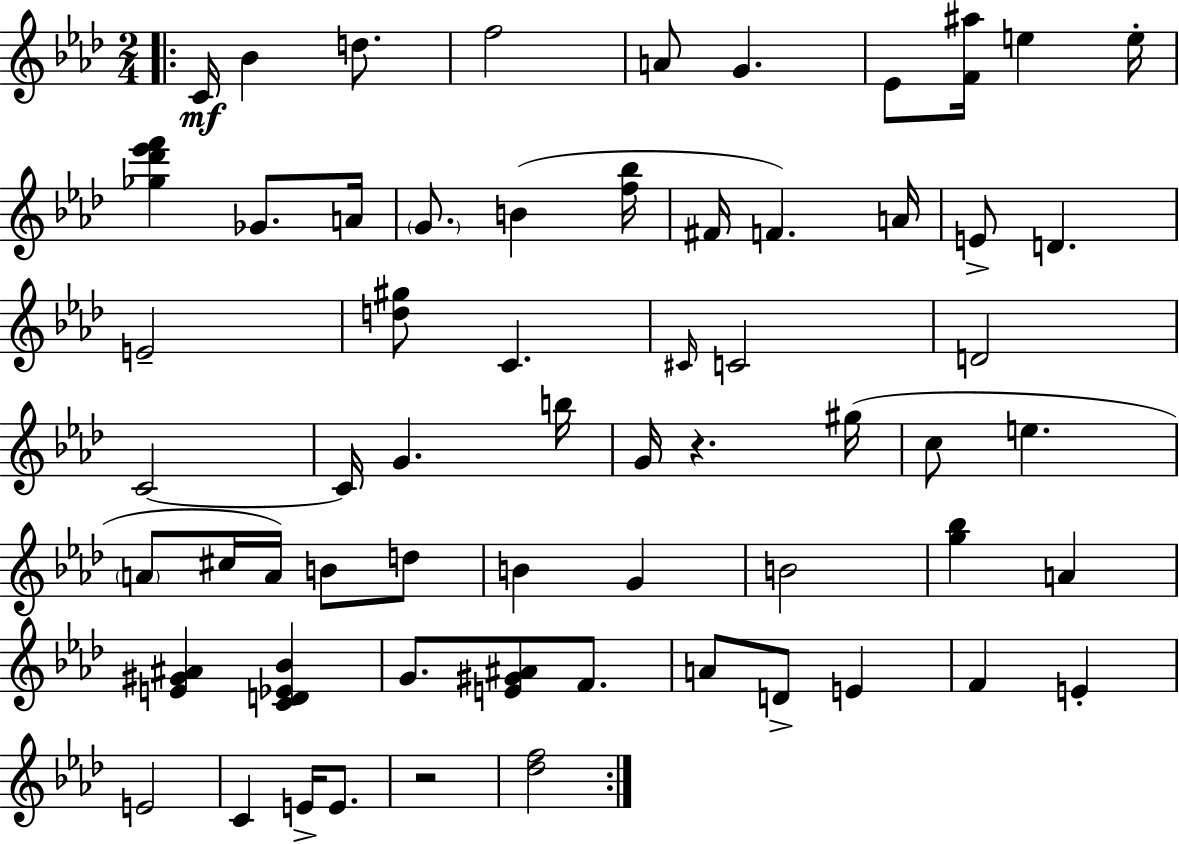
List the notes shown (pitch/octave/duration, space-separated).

C4/s Bb4/q D5/e. F5/h A4/e G4/q. Eb4/e [F4,A#5]/s E5/q E5/s [Gb5,Db6,Eb6,F6]/q Gb4/e. A4/s G4/e. B4/q [F5,Bb5]/s F#4/s F4/q. A4/s E4/e D4/q. E4/h [D5,G#5]/e C4/q. {C#4/s} C4/h D4/h C4/h C4/s G4/q. B5/s G4/s R/q. G#5/s C5/e E5/q. A4/e C#5/s A4/s B4/e D5/e B4/q G4/q B4/h [G5,Bb5]/q A4/q [E4,G#4,A#4]/q [C4,D4,Eb4,Bb4]/q G4/e. [E4,G#4,A#4]/e F4/e. A4/e D4/e E4/q F4/q E4/q E4/h C4/q E4/s E4/e. R/h [Db5,F5]/h